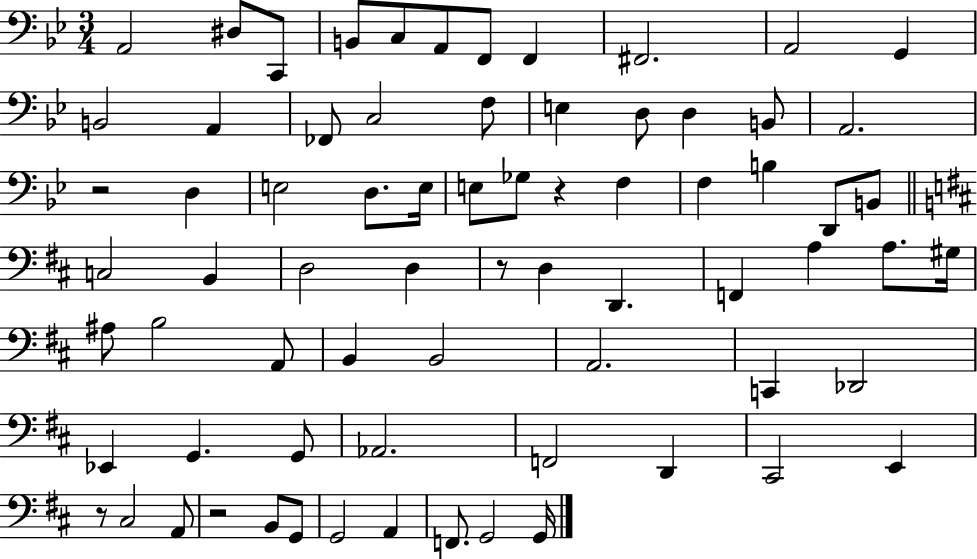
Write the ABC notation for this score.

X:1
T:
M:3/4
L:1/8
K:Bb clef=bass
A,,4 ^D, C,, | =B,, C, A,, F,, F,,2 | ^F,,6 | A,,4 G,,2 |
=B,,4 A,,2 | _F,, C,4 =F, | =E,2 D, D,2 =B,, | A,,6 |
z4 D,2 | =E,4 D,3/2 =E,/2 | =E, _G, z2 F,2 | F,2 =B,2 D,, =B,, ||
K:D clef=bass
=C,4 B,,2 | D,4 D,2 | z D,2 D,,3 | =F,,2 A,2 A,3/2 ^G,/2 |
^A, B,4 =A,, | B,,2 B,,4 | A,,6 | =C,,2 _D,,4 |
_E,,2 G,,3 G,, | _A,,6 | =F,,4 D,,2 | C,,4 E,,2 |
z C,4 A,, | z4 B,, G,, | G,,4 A,,2 | =F,,3/2 G,,4 G,,/2 |]